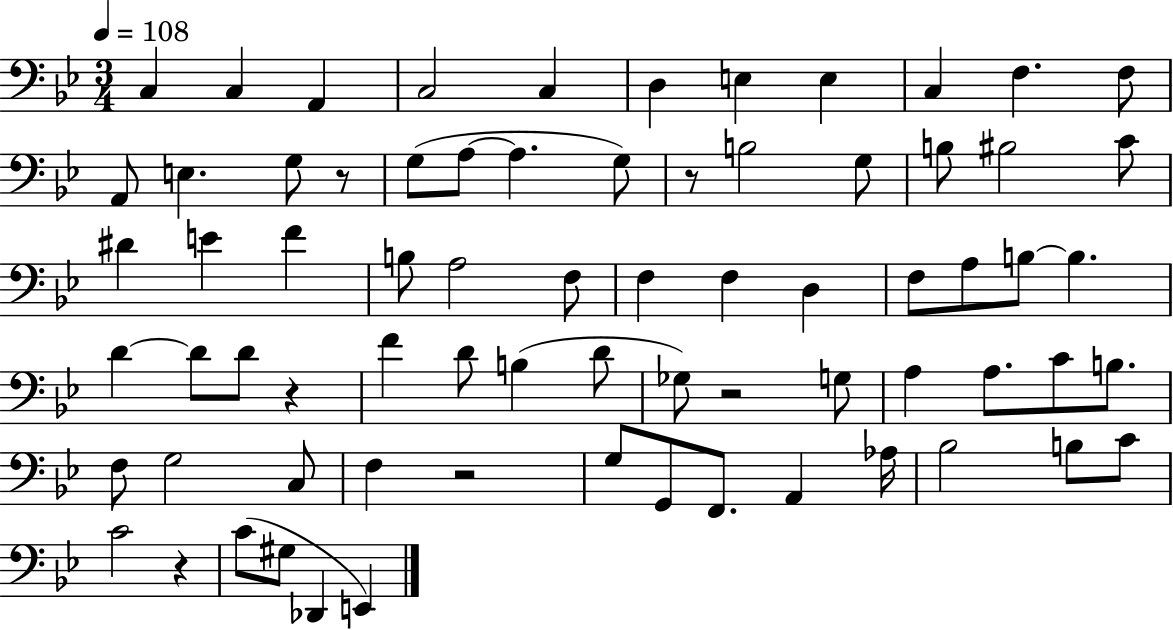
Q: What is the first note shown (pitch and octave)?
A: C3